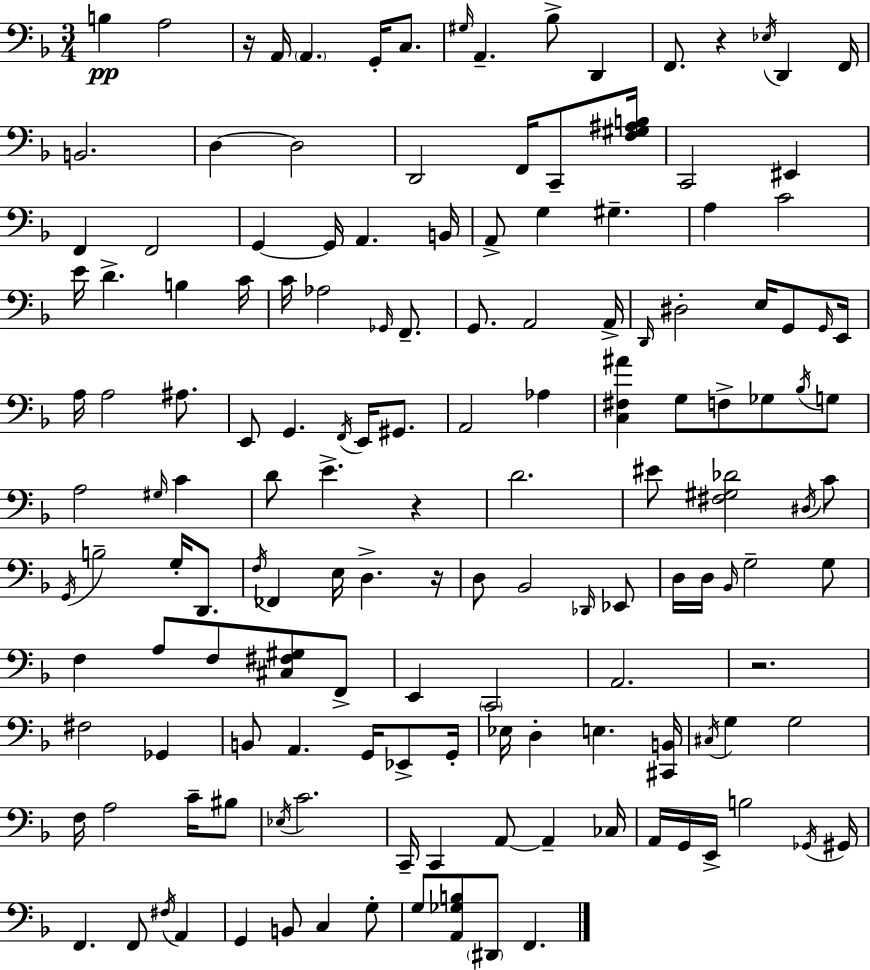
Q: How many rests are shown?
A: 5